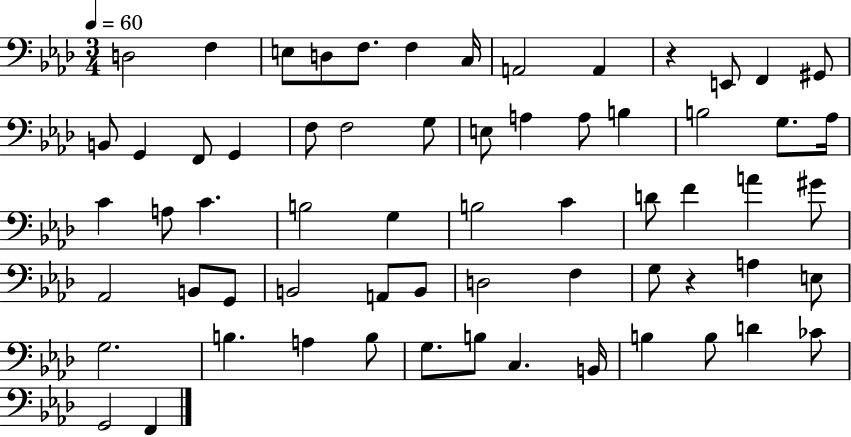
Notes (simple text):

D3/h F3/q E3/e D3/e F3/e. F3/q C3/s A2/h A2/q R/q E2/e F2/q G#2/e B2/e G2/q F2/e G2/q F3/e F3/h G3/e E3/e A3/q A3/e B3/q B3/h G3/e. Ab3/s C4/q A3/e C4/q. B3/h G3/q B3/h C4/q D4/e F4/q A4/q G#4/e Ab2/h B2/e G2/e B2/h A2/e B2/e D3/h F3/q G3/e R/q A3/q E3/e G3/h. B3/q. A3/q B3/e G3/e. B3/e C3/q. B2/s B3/q B3/e D4/q Cb4/e G2/h F2/q